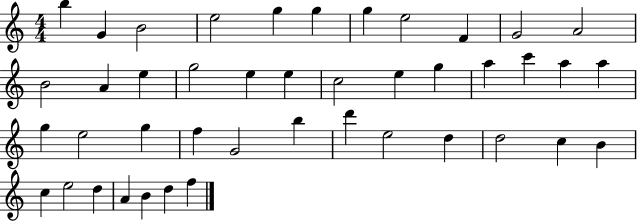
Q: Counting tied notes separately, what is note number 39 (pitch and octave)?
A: D5